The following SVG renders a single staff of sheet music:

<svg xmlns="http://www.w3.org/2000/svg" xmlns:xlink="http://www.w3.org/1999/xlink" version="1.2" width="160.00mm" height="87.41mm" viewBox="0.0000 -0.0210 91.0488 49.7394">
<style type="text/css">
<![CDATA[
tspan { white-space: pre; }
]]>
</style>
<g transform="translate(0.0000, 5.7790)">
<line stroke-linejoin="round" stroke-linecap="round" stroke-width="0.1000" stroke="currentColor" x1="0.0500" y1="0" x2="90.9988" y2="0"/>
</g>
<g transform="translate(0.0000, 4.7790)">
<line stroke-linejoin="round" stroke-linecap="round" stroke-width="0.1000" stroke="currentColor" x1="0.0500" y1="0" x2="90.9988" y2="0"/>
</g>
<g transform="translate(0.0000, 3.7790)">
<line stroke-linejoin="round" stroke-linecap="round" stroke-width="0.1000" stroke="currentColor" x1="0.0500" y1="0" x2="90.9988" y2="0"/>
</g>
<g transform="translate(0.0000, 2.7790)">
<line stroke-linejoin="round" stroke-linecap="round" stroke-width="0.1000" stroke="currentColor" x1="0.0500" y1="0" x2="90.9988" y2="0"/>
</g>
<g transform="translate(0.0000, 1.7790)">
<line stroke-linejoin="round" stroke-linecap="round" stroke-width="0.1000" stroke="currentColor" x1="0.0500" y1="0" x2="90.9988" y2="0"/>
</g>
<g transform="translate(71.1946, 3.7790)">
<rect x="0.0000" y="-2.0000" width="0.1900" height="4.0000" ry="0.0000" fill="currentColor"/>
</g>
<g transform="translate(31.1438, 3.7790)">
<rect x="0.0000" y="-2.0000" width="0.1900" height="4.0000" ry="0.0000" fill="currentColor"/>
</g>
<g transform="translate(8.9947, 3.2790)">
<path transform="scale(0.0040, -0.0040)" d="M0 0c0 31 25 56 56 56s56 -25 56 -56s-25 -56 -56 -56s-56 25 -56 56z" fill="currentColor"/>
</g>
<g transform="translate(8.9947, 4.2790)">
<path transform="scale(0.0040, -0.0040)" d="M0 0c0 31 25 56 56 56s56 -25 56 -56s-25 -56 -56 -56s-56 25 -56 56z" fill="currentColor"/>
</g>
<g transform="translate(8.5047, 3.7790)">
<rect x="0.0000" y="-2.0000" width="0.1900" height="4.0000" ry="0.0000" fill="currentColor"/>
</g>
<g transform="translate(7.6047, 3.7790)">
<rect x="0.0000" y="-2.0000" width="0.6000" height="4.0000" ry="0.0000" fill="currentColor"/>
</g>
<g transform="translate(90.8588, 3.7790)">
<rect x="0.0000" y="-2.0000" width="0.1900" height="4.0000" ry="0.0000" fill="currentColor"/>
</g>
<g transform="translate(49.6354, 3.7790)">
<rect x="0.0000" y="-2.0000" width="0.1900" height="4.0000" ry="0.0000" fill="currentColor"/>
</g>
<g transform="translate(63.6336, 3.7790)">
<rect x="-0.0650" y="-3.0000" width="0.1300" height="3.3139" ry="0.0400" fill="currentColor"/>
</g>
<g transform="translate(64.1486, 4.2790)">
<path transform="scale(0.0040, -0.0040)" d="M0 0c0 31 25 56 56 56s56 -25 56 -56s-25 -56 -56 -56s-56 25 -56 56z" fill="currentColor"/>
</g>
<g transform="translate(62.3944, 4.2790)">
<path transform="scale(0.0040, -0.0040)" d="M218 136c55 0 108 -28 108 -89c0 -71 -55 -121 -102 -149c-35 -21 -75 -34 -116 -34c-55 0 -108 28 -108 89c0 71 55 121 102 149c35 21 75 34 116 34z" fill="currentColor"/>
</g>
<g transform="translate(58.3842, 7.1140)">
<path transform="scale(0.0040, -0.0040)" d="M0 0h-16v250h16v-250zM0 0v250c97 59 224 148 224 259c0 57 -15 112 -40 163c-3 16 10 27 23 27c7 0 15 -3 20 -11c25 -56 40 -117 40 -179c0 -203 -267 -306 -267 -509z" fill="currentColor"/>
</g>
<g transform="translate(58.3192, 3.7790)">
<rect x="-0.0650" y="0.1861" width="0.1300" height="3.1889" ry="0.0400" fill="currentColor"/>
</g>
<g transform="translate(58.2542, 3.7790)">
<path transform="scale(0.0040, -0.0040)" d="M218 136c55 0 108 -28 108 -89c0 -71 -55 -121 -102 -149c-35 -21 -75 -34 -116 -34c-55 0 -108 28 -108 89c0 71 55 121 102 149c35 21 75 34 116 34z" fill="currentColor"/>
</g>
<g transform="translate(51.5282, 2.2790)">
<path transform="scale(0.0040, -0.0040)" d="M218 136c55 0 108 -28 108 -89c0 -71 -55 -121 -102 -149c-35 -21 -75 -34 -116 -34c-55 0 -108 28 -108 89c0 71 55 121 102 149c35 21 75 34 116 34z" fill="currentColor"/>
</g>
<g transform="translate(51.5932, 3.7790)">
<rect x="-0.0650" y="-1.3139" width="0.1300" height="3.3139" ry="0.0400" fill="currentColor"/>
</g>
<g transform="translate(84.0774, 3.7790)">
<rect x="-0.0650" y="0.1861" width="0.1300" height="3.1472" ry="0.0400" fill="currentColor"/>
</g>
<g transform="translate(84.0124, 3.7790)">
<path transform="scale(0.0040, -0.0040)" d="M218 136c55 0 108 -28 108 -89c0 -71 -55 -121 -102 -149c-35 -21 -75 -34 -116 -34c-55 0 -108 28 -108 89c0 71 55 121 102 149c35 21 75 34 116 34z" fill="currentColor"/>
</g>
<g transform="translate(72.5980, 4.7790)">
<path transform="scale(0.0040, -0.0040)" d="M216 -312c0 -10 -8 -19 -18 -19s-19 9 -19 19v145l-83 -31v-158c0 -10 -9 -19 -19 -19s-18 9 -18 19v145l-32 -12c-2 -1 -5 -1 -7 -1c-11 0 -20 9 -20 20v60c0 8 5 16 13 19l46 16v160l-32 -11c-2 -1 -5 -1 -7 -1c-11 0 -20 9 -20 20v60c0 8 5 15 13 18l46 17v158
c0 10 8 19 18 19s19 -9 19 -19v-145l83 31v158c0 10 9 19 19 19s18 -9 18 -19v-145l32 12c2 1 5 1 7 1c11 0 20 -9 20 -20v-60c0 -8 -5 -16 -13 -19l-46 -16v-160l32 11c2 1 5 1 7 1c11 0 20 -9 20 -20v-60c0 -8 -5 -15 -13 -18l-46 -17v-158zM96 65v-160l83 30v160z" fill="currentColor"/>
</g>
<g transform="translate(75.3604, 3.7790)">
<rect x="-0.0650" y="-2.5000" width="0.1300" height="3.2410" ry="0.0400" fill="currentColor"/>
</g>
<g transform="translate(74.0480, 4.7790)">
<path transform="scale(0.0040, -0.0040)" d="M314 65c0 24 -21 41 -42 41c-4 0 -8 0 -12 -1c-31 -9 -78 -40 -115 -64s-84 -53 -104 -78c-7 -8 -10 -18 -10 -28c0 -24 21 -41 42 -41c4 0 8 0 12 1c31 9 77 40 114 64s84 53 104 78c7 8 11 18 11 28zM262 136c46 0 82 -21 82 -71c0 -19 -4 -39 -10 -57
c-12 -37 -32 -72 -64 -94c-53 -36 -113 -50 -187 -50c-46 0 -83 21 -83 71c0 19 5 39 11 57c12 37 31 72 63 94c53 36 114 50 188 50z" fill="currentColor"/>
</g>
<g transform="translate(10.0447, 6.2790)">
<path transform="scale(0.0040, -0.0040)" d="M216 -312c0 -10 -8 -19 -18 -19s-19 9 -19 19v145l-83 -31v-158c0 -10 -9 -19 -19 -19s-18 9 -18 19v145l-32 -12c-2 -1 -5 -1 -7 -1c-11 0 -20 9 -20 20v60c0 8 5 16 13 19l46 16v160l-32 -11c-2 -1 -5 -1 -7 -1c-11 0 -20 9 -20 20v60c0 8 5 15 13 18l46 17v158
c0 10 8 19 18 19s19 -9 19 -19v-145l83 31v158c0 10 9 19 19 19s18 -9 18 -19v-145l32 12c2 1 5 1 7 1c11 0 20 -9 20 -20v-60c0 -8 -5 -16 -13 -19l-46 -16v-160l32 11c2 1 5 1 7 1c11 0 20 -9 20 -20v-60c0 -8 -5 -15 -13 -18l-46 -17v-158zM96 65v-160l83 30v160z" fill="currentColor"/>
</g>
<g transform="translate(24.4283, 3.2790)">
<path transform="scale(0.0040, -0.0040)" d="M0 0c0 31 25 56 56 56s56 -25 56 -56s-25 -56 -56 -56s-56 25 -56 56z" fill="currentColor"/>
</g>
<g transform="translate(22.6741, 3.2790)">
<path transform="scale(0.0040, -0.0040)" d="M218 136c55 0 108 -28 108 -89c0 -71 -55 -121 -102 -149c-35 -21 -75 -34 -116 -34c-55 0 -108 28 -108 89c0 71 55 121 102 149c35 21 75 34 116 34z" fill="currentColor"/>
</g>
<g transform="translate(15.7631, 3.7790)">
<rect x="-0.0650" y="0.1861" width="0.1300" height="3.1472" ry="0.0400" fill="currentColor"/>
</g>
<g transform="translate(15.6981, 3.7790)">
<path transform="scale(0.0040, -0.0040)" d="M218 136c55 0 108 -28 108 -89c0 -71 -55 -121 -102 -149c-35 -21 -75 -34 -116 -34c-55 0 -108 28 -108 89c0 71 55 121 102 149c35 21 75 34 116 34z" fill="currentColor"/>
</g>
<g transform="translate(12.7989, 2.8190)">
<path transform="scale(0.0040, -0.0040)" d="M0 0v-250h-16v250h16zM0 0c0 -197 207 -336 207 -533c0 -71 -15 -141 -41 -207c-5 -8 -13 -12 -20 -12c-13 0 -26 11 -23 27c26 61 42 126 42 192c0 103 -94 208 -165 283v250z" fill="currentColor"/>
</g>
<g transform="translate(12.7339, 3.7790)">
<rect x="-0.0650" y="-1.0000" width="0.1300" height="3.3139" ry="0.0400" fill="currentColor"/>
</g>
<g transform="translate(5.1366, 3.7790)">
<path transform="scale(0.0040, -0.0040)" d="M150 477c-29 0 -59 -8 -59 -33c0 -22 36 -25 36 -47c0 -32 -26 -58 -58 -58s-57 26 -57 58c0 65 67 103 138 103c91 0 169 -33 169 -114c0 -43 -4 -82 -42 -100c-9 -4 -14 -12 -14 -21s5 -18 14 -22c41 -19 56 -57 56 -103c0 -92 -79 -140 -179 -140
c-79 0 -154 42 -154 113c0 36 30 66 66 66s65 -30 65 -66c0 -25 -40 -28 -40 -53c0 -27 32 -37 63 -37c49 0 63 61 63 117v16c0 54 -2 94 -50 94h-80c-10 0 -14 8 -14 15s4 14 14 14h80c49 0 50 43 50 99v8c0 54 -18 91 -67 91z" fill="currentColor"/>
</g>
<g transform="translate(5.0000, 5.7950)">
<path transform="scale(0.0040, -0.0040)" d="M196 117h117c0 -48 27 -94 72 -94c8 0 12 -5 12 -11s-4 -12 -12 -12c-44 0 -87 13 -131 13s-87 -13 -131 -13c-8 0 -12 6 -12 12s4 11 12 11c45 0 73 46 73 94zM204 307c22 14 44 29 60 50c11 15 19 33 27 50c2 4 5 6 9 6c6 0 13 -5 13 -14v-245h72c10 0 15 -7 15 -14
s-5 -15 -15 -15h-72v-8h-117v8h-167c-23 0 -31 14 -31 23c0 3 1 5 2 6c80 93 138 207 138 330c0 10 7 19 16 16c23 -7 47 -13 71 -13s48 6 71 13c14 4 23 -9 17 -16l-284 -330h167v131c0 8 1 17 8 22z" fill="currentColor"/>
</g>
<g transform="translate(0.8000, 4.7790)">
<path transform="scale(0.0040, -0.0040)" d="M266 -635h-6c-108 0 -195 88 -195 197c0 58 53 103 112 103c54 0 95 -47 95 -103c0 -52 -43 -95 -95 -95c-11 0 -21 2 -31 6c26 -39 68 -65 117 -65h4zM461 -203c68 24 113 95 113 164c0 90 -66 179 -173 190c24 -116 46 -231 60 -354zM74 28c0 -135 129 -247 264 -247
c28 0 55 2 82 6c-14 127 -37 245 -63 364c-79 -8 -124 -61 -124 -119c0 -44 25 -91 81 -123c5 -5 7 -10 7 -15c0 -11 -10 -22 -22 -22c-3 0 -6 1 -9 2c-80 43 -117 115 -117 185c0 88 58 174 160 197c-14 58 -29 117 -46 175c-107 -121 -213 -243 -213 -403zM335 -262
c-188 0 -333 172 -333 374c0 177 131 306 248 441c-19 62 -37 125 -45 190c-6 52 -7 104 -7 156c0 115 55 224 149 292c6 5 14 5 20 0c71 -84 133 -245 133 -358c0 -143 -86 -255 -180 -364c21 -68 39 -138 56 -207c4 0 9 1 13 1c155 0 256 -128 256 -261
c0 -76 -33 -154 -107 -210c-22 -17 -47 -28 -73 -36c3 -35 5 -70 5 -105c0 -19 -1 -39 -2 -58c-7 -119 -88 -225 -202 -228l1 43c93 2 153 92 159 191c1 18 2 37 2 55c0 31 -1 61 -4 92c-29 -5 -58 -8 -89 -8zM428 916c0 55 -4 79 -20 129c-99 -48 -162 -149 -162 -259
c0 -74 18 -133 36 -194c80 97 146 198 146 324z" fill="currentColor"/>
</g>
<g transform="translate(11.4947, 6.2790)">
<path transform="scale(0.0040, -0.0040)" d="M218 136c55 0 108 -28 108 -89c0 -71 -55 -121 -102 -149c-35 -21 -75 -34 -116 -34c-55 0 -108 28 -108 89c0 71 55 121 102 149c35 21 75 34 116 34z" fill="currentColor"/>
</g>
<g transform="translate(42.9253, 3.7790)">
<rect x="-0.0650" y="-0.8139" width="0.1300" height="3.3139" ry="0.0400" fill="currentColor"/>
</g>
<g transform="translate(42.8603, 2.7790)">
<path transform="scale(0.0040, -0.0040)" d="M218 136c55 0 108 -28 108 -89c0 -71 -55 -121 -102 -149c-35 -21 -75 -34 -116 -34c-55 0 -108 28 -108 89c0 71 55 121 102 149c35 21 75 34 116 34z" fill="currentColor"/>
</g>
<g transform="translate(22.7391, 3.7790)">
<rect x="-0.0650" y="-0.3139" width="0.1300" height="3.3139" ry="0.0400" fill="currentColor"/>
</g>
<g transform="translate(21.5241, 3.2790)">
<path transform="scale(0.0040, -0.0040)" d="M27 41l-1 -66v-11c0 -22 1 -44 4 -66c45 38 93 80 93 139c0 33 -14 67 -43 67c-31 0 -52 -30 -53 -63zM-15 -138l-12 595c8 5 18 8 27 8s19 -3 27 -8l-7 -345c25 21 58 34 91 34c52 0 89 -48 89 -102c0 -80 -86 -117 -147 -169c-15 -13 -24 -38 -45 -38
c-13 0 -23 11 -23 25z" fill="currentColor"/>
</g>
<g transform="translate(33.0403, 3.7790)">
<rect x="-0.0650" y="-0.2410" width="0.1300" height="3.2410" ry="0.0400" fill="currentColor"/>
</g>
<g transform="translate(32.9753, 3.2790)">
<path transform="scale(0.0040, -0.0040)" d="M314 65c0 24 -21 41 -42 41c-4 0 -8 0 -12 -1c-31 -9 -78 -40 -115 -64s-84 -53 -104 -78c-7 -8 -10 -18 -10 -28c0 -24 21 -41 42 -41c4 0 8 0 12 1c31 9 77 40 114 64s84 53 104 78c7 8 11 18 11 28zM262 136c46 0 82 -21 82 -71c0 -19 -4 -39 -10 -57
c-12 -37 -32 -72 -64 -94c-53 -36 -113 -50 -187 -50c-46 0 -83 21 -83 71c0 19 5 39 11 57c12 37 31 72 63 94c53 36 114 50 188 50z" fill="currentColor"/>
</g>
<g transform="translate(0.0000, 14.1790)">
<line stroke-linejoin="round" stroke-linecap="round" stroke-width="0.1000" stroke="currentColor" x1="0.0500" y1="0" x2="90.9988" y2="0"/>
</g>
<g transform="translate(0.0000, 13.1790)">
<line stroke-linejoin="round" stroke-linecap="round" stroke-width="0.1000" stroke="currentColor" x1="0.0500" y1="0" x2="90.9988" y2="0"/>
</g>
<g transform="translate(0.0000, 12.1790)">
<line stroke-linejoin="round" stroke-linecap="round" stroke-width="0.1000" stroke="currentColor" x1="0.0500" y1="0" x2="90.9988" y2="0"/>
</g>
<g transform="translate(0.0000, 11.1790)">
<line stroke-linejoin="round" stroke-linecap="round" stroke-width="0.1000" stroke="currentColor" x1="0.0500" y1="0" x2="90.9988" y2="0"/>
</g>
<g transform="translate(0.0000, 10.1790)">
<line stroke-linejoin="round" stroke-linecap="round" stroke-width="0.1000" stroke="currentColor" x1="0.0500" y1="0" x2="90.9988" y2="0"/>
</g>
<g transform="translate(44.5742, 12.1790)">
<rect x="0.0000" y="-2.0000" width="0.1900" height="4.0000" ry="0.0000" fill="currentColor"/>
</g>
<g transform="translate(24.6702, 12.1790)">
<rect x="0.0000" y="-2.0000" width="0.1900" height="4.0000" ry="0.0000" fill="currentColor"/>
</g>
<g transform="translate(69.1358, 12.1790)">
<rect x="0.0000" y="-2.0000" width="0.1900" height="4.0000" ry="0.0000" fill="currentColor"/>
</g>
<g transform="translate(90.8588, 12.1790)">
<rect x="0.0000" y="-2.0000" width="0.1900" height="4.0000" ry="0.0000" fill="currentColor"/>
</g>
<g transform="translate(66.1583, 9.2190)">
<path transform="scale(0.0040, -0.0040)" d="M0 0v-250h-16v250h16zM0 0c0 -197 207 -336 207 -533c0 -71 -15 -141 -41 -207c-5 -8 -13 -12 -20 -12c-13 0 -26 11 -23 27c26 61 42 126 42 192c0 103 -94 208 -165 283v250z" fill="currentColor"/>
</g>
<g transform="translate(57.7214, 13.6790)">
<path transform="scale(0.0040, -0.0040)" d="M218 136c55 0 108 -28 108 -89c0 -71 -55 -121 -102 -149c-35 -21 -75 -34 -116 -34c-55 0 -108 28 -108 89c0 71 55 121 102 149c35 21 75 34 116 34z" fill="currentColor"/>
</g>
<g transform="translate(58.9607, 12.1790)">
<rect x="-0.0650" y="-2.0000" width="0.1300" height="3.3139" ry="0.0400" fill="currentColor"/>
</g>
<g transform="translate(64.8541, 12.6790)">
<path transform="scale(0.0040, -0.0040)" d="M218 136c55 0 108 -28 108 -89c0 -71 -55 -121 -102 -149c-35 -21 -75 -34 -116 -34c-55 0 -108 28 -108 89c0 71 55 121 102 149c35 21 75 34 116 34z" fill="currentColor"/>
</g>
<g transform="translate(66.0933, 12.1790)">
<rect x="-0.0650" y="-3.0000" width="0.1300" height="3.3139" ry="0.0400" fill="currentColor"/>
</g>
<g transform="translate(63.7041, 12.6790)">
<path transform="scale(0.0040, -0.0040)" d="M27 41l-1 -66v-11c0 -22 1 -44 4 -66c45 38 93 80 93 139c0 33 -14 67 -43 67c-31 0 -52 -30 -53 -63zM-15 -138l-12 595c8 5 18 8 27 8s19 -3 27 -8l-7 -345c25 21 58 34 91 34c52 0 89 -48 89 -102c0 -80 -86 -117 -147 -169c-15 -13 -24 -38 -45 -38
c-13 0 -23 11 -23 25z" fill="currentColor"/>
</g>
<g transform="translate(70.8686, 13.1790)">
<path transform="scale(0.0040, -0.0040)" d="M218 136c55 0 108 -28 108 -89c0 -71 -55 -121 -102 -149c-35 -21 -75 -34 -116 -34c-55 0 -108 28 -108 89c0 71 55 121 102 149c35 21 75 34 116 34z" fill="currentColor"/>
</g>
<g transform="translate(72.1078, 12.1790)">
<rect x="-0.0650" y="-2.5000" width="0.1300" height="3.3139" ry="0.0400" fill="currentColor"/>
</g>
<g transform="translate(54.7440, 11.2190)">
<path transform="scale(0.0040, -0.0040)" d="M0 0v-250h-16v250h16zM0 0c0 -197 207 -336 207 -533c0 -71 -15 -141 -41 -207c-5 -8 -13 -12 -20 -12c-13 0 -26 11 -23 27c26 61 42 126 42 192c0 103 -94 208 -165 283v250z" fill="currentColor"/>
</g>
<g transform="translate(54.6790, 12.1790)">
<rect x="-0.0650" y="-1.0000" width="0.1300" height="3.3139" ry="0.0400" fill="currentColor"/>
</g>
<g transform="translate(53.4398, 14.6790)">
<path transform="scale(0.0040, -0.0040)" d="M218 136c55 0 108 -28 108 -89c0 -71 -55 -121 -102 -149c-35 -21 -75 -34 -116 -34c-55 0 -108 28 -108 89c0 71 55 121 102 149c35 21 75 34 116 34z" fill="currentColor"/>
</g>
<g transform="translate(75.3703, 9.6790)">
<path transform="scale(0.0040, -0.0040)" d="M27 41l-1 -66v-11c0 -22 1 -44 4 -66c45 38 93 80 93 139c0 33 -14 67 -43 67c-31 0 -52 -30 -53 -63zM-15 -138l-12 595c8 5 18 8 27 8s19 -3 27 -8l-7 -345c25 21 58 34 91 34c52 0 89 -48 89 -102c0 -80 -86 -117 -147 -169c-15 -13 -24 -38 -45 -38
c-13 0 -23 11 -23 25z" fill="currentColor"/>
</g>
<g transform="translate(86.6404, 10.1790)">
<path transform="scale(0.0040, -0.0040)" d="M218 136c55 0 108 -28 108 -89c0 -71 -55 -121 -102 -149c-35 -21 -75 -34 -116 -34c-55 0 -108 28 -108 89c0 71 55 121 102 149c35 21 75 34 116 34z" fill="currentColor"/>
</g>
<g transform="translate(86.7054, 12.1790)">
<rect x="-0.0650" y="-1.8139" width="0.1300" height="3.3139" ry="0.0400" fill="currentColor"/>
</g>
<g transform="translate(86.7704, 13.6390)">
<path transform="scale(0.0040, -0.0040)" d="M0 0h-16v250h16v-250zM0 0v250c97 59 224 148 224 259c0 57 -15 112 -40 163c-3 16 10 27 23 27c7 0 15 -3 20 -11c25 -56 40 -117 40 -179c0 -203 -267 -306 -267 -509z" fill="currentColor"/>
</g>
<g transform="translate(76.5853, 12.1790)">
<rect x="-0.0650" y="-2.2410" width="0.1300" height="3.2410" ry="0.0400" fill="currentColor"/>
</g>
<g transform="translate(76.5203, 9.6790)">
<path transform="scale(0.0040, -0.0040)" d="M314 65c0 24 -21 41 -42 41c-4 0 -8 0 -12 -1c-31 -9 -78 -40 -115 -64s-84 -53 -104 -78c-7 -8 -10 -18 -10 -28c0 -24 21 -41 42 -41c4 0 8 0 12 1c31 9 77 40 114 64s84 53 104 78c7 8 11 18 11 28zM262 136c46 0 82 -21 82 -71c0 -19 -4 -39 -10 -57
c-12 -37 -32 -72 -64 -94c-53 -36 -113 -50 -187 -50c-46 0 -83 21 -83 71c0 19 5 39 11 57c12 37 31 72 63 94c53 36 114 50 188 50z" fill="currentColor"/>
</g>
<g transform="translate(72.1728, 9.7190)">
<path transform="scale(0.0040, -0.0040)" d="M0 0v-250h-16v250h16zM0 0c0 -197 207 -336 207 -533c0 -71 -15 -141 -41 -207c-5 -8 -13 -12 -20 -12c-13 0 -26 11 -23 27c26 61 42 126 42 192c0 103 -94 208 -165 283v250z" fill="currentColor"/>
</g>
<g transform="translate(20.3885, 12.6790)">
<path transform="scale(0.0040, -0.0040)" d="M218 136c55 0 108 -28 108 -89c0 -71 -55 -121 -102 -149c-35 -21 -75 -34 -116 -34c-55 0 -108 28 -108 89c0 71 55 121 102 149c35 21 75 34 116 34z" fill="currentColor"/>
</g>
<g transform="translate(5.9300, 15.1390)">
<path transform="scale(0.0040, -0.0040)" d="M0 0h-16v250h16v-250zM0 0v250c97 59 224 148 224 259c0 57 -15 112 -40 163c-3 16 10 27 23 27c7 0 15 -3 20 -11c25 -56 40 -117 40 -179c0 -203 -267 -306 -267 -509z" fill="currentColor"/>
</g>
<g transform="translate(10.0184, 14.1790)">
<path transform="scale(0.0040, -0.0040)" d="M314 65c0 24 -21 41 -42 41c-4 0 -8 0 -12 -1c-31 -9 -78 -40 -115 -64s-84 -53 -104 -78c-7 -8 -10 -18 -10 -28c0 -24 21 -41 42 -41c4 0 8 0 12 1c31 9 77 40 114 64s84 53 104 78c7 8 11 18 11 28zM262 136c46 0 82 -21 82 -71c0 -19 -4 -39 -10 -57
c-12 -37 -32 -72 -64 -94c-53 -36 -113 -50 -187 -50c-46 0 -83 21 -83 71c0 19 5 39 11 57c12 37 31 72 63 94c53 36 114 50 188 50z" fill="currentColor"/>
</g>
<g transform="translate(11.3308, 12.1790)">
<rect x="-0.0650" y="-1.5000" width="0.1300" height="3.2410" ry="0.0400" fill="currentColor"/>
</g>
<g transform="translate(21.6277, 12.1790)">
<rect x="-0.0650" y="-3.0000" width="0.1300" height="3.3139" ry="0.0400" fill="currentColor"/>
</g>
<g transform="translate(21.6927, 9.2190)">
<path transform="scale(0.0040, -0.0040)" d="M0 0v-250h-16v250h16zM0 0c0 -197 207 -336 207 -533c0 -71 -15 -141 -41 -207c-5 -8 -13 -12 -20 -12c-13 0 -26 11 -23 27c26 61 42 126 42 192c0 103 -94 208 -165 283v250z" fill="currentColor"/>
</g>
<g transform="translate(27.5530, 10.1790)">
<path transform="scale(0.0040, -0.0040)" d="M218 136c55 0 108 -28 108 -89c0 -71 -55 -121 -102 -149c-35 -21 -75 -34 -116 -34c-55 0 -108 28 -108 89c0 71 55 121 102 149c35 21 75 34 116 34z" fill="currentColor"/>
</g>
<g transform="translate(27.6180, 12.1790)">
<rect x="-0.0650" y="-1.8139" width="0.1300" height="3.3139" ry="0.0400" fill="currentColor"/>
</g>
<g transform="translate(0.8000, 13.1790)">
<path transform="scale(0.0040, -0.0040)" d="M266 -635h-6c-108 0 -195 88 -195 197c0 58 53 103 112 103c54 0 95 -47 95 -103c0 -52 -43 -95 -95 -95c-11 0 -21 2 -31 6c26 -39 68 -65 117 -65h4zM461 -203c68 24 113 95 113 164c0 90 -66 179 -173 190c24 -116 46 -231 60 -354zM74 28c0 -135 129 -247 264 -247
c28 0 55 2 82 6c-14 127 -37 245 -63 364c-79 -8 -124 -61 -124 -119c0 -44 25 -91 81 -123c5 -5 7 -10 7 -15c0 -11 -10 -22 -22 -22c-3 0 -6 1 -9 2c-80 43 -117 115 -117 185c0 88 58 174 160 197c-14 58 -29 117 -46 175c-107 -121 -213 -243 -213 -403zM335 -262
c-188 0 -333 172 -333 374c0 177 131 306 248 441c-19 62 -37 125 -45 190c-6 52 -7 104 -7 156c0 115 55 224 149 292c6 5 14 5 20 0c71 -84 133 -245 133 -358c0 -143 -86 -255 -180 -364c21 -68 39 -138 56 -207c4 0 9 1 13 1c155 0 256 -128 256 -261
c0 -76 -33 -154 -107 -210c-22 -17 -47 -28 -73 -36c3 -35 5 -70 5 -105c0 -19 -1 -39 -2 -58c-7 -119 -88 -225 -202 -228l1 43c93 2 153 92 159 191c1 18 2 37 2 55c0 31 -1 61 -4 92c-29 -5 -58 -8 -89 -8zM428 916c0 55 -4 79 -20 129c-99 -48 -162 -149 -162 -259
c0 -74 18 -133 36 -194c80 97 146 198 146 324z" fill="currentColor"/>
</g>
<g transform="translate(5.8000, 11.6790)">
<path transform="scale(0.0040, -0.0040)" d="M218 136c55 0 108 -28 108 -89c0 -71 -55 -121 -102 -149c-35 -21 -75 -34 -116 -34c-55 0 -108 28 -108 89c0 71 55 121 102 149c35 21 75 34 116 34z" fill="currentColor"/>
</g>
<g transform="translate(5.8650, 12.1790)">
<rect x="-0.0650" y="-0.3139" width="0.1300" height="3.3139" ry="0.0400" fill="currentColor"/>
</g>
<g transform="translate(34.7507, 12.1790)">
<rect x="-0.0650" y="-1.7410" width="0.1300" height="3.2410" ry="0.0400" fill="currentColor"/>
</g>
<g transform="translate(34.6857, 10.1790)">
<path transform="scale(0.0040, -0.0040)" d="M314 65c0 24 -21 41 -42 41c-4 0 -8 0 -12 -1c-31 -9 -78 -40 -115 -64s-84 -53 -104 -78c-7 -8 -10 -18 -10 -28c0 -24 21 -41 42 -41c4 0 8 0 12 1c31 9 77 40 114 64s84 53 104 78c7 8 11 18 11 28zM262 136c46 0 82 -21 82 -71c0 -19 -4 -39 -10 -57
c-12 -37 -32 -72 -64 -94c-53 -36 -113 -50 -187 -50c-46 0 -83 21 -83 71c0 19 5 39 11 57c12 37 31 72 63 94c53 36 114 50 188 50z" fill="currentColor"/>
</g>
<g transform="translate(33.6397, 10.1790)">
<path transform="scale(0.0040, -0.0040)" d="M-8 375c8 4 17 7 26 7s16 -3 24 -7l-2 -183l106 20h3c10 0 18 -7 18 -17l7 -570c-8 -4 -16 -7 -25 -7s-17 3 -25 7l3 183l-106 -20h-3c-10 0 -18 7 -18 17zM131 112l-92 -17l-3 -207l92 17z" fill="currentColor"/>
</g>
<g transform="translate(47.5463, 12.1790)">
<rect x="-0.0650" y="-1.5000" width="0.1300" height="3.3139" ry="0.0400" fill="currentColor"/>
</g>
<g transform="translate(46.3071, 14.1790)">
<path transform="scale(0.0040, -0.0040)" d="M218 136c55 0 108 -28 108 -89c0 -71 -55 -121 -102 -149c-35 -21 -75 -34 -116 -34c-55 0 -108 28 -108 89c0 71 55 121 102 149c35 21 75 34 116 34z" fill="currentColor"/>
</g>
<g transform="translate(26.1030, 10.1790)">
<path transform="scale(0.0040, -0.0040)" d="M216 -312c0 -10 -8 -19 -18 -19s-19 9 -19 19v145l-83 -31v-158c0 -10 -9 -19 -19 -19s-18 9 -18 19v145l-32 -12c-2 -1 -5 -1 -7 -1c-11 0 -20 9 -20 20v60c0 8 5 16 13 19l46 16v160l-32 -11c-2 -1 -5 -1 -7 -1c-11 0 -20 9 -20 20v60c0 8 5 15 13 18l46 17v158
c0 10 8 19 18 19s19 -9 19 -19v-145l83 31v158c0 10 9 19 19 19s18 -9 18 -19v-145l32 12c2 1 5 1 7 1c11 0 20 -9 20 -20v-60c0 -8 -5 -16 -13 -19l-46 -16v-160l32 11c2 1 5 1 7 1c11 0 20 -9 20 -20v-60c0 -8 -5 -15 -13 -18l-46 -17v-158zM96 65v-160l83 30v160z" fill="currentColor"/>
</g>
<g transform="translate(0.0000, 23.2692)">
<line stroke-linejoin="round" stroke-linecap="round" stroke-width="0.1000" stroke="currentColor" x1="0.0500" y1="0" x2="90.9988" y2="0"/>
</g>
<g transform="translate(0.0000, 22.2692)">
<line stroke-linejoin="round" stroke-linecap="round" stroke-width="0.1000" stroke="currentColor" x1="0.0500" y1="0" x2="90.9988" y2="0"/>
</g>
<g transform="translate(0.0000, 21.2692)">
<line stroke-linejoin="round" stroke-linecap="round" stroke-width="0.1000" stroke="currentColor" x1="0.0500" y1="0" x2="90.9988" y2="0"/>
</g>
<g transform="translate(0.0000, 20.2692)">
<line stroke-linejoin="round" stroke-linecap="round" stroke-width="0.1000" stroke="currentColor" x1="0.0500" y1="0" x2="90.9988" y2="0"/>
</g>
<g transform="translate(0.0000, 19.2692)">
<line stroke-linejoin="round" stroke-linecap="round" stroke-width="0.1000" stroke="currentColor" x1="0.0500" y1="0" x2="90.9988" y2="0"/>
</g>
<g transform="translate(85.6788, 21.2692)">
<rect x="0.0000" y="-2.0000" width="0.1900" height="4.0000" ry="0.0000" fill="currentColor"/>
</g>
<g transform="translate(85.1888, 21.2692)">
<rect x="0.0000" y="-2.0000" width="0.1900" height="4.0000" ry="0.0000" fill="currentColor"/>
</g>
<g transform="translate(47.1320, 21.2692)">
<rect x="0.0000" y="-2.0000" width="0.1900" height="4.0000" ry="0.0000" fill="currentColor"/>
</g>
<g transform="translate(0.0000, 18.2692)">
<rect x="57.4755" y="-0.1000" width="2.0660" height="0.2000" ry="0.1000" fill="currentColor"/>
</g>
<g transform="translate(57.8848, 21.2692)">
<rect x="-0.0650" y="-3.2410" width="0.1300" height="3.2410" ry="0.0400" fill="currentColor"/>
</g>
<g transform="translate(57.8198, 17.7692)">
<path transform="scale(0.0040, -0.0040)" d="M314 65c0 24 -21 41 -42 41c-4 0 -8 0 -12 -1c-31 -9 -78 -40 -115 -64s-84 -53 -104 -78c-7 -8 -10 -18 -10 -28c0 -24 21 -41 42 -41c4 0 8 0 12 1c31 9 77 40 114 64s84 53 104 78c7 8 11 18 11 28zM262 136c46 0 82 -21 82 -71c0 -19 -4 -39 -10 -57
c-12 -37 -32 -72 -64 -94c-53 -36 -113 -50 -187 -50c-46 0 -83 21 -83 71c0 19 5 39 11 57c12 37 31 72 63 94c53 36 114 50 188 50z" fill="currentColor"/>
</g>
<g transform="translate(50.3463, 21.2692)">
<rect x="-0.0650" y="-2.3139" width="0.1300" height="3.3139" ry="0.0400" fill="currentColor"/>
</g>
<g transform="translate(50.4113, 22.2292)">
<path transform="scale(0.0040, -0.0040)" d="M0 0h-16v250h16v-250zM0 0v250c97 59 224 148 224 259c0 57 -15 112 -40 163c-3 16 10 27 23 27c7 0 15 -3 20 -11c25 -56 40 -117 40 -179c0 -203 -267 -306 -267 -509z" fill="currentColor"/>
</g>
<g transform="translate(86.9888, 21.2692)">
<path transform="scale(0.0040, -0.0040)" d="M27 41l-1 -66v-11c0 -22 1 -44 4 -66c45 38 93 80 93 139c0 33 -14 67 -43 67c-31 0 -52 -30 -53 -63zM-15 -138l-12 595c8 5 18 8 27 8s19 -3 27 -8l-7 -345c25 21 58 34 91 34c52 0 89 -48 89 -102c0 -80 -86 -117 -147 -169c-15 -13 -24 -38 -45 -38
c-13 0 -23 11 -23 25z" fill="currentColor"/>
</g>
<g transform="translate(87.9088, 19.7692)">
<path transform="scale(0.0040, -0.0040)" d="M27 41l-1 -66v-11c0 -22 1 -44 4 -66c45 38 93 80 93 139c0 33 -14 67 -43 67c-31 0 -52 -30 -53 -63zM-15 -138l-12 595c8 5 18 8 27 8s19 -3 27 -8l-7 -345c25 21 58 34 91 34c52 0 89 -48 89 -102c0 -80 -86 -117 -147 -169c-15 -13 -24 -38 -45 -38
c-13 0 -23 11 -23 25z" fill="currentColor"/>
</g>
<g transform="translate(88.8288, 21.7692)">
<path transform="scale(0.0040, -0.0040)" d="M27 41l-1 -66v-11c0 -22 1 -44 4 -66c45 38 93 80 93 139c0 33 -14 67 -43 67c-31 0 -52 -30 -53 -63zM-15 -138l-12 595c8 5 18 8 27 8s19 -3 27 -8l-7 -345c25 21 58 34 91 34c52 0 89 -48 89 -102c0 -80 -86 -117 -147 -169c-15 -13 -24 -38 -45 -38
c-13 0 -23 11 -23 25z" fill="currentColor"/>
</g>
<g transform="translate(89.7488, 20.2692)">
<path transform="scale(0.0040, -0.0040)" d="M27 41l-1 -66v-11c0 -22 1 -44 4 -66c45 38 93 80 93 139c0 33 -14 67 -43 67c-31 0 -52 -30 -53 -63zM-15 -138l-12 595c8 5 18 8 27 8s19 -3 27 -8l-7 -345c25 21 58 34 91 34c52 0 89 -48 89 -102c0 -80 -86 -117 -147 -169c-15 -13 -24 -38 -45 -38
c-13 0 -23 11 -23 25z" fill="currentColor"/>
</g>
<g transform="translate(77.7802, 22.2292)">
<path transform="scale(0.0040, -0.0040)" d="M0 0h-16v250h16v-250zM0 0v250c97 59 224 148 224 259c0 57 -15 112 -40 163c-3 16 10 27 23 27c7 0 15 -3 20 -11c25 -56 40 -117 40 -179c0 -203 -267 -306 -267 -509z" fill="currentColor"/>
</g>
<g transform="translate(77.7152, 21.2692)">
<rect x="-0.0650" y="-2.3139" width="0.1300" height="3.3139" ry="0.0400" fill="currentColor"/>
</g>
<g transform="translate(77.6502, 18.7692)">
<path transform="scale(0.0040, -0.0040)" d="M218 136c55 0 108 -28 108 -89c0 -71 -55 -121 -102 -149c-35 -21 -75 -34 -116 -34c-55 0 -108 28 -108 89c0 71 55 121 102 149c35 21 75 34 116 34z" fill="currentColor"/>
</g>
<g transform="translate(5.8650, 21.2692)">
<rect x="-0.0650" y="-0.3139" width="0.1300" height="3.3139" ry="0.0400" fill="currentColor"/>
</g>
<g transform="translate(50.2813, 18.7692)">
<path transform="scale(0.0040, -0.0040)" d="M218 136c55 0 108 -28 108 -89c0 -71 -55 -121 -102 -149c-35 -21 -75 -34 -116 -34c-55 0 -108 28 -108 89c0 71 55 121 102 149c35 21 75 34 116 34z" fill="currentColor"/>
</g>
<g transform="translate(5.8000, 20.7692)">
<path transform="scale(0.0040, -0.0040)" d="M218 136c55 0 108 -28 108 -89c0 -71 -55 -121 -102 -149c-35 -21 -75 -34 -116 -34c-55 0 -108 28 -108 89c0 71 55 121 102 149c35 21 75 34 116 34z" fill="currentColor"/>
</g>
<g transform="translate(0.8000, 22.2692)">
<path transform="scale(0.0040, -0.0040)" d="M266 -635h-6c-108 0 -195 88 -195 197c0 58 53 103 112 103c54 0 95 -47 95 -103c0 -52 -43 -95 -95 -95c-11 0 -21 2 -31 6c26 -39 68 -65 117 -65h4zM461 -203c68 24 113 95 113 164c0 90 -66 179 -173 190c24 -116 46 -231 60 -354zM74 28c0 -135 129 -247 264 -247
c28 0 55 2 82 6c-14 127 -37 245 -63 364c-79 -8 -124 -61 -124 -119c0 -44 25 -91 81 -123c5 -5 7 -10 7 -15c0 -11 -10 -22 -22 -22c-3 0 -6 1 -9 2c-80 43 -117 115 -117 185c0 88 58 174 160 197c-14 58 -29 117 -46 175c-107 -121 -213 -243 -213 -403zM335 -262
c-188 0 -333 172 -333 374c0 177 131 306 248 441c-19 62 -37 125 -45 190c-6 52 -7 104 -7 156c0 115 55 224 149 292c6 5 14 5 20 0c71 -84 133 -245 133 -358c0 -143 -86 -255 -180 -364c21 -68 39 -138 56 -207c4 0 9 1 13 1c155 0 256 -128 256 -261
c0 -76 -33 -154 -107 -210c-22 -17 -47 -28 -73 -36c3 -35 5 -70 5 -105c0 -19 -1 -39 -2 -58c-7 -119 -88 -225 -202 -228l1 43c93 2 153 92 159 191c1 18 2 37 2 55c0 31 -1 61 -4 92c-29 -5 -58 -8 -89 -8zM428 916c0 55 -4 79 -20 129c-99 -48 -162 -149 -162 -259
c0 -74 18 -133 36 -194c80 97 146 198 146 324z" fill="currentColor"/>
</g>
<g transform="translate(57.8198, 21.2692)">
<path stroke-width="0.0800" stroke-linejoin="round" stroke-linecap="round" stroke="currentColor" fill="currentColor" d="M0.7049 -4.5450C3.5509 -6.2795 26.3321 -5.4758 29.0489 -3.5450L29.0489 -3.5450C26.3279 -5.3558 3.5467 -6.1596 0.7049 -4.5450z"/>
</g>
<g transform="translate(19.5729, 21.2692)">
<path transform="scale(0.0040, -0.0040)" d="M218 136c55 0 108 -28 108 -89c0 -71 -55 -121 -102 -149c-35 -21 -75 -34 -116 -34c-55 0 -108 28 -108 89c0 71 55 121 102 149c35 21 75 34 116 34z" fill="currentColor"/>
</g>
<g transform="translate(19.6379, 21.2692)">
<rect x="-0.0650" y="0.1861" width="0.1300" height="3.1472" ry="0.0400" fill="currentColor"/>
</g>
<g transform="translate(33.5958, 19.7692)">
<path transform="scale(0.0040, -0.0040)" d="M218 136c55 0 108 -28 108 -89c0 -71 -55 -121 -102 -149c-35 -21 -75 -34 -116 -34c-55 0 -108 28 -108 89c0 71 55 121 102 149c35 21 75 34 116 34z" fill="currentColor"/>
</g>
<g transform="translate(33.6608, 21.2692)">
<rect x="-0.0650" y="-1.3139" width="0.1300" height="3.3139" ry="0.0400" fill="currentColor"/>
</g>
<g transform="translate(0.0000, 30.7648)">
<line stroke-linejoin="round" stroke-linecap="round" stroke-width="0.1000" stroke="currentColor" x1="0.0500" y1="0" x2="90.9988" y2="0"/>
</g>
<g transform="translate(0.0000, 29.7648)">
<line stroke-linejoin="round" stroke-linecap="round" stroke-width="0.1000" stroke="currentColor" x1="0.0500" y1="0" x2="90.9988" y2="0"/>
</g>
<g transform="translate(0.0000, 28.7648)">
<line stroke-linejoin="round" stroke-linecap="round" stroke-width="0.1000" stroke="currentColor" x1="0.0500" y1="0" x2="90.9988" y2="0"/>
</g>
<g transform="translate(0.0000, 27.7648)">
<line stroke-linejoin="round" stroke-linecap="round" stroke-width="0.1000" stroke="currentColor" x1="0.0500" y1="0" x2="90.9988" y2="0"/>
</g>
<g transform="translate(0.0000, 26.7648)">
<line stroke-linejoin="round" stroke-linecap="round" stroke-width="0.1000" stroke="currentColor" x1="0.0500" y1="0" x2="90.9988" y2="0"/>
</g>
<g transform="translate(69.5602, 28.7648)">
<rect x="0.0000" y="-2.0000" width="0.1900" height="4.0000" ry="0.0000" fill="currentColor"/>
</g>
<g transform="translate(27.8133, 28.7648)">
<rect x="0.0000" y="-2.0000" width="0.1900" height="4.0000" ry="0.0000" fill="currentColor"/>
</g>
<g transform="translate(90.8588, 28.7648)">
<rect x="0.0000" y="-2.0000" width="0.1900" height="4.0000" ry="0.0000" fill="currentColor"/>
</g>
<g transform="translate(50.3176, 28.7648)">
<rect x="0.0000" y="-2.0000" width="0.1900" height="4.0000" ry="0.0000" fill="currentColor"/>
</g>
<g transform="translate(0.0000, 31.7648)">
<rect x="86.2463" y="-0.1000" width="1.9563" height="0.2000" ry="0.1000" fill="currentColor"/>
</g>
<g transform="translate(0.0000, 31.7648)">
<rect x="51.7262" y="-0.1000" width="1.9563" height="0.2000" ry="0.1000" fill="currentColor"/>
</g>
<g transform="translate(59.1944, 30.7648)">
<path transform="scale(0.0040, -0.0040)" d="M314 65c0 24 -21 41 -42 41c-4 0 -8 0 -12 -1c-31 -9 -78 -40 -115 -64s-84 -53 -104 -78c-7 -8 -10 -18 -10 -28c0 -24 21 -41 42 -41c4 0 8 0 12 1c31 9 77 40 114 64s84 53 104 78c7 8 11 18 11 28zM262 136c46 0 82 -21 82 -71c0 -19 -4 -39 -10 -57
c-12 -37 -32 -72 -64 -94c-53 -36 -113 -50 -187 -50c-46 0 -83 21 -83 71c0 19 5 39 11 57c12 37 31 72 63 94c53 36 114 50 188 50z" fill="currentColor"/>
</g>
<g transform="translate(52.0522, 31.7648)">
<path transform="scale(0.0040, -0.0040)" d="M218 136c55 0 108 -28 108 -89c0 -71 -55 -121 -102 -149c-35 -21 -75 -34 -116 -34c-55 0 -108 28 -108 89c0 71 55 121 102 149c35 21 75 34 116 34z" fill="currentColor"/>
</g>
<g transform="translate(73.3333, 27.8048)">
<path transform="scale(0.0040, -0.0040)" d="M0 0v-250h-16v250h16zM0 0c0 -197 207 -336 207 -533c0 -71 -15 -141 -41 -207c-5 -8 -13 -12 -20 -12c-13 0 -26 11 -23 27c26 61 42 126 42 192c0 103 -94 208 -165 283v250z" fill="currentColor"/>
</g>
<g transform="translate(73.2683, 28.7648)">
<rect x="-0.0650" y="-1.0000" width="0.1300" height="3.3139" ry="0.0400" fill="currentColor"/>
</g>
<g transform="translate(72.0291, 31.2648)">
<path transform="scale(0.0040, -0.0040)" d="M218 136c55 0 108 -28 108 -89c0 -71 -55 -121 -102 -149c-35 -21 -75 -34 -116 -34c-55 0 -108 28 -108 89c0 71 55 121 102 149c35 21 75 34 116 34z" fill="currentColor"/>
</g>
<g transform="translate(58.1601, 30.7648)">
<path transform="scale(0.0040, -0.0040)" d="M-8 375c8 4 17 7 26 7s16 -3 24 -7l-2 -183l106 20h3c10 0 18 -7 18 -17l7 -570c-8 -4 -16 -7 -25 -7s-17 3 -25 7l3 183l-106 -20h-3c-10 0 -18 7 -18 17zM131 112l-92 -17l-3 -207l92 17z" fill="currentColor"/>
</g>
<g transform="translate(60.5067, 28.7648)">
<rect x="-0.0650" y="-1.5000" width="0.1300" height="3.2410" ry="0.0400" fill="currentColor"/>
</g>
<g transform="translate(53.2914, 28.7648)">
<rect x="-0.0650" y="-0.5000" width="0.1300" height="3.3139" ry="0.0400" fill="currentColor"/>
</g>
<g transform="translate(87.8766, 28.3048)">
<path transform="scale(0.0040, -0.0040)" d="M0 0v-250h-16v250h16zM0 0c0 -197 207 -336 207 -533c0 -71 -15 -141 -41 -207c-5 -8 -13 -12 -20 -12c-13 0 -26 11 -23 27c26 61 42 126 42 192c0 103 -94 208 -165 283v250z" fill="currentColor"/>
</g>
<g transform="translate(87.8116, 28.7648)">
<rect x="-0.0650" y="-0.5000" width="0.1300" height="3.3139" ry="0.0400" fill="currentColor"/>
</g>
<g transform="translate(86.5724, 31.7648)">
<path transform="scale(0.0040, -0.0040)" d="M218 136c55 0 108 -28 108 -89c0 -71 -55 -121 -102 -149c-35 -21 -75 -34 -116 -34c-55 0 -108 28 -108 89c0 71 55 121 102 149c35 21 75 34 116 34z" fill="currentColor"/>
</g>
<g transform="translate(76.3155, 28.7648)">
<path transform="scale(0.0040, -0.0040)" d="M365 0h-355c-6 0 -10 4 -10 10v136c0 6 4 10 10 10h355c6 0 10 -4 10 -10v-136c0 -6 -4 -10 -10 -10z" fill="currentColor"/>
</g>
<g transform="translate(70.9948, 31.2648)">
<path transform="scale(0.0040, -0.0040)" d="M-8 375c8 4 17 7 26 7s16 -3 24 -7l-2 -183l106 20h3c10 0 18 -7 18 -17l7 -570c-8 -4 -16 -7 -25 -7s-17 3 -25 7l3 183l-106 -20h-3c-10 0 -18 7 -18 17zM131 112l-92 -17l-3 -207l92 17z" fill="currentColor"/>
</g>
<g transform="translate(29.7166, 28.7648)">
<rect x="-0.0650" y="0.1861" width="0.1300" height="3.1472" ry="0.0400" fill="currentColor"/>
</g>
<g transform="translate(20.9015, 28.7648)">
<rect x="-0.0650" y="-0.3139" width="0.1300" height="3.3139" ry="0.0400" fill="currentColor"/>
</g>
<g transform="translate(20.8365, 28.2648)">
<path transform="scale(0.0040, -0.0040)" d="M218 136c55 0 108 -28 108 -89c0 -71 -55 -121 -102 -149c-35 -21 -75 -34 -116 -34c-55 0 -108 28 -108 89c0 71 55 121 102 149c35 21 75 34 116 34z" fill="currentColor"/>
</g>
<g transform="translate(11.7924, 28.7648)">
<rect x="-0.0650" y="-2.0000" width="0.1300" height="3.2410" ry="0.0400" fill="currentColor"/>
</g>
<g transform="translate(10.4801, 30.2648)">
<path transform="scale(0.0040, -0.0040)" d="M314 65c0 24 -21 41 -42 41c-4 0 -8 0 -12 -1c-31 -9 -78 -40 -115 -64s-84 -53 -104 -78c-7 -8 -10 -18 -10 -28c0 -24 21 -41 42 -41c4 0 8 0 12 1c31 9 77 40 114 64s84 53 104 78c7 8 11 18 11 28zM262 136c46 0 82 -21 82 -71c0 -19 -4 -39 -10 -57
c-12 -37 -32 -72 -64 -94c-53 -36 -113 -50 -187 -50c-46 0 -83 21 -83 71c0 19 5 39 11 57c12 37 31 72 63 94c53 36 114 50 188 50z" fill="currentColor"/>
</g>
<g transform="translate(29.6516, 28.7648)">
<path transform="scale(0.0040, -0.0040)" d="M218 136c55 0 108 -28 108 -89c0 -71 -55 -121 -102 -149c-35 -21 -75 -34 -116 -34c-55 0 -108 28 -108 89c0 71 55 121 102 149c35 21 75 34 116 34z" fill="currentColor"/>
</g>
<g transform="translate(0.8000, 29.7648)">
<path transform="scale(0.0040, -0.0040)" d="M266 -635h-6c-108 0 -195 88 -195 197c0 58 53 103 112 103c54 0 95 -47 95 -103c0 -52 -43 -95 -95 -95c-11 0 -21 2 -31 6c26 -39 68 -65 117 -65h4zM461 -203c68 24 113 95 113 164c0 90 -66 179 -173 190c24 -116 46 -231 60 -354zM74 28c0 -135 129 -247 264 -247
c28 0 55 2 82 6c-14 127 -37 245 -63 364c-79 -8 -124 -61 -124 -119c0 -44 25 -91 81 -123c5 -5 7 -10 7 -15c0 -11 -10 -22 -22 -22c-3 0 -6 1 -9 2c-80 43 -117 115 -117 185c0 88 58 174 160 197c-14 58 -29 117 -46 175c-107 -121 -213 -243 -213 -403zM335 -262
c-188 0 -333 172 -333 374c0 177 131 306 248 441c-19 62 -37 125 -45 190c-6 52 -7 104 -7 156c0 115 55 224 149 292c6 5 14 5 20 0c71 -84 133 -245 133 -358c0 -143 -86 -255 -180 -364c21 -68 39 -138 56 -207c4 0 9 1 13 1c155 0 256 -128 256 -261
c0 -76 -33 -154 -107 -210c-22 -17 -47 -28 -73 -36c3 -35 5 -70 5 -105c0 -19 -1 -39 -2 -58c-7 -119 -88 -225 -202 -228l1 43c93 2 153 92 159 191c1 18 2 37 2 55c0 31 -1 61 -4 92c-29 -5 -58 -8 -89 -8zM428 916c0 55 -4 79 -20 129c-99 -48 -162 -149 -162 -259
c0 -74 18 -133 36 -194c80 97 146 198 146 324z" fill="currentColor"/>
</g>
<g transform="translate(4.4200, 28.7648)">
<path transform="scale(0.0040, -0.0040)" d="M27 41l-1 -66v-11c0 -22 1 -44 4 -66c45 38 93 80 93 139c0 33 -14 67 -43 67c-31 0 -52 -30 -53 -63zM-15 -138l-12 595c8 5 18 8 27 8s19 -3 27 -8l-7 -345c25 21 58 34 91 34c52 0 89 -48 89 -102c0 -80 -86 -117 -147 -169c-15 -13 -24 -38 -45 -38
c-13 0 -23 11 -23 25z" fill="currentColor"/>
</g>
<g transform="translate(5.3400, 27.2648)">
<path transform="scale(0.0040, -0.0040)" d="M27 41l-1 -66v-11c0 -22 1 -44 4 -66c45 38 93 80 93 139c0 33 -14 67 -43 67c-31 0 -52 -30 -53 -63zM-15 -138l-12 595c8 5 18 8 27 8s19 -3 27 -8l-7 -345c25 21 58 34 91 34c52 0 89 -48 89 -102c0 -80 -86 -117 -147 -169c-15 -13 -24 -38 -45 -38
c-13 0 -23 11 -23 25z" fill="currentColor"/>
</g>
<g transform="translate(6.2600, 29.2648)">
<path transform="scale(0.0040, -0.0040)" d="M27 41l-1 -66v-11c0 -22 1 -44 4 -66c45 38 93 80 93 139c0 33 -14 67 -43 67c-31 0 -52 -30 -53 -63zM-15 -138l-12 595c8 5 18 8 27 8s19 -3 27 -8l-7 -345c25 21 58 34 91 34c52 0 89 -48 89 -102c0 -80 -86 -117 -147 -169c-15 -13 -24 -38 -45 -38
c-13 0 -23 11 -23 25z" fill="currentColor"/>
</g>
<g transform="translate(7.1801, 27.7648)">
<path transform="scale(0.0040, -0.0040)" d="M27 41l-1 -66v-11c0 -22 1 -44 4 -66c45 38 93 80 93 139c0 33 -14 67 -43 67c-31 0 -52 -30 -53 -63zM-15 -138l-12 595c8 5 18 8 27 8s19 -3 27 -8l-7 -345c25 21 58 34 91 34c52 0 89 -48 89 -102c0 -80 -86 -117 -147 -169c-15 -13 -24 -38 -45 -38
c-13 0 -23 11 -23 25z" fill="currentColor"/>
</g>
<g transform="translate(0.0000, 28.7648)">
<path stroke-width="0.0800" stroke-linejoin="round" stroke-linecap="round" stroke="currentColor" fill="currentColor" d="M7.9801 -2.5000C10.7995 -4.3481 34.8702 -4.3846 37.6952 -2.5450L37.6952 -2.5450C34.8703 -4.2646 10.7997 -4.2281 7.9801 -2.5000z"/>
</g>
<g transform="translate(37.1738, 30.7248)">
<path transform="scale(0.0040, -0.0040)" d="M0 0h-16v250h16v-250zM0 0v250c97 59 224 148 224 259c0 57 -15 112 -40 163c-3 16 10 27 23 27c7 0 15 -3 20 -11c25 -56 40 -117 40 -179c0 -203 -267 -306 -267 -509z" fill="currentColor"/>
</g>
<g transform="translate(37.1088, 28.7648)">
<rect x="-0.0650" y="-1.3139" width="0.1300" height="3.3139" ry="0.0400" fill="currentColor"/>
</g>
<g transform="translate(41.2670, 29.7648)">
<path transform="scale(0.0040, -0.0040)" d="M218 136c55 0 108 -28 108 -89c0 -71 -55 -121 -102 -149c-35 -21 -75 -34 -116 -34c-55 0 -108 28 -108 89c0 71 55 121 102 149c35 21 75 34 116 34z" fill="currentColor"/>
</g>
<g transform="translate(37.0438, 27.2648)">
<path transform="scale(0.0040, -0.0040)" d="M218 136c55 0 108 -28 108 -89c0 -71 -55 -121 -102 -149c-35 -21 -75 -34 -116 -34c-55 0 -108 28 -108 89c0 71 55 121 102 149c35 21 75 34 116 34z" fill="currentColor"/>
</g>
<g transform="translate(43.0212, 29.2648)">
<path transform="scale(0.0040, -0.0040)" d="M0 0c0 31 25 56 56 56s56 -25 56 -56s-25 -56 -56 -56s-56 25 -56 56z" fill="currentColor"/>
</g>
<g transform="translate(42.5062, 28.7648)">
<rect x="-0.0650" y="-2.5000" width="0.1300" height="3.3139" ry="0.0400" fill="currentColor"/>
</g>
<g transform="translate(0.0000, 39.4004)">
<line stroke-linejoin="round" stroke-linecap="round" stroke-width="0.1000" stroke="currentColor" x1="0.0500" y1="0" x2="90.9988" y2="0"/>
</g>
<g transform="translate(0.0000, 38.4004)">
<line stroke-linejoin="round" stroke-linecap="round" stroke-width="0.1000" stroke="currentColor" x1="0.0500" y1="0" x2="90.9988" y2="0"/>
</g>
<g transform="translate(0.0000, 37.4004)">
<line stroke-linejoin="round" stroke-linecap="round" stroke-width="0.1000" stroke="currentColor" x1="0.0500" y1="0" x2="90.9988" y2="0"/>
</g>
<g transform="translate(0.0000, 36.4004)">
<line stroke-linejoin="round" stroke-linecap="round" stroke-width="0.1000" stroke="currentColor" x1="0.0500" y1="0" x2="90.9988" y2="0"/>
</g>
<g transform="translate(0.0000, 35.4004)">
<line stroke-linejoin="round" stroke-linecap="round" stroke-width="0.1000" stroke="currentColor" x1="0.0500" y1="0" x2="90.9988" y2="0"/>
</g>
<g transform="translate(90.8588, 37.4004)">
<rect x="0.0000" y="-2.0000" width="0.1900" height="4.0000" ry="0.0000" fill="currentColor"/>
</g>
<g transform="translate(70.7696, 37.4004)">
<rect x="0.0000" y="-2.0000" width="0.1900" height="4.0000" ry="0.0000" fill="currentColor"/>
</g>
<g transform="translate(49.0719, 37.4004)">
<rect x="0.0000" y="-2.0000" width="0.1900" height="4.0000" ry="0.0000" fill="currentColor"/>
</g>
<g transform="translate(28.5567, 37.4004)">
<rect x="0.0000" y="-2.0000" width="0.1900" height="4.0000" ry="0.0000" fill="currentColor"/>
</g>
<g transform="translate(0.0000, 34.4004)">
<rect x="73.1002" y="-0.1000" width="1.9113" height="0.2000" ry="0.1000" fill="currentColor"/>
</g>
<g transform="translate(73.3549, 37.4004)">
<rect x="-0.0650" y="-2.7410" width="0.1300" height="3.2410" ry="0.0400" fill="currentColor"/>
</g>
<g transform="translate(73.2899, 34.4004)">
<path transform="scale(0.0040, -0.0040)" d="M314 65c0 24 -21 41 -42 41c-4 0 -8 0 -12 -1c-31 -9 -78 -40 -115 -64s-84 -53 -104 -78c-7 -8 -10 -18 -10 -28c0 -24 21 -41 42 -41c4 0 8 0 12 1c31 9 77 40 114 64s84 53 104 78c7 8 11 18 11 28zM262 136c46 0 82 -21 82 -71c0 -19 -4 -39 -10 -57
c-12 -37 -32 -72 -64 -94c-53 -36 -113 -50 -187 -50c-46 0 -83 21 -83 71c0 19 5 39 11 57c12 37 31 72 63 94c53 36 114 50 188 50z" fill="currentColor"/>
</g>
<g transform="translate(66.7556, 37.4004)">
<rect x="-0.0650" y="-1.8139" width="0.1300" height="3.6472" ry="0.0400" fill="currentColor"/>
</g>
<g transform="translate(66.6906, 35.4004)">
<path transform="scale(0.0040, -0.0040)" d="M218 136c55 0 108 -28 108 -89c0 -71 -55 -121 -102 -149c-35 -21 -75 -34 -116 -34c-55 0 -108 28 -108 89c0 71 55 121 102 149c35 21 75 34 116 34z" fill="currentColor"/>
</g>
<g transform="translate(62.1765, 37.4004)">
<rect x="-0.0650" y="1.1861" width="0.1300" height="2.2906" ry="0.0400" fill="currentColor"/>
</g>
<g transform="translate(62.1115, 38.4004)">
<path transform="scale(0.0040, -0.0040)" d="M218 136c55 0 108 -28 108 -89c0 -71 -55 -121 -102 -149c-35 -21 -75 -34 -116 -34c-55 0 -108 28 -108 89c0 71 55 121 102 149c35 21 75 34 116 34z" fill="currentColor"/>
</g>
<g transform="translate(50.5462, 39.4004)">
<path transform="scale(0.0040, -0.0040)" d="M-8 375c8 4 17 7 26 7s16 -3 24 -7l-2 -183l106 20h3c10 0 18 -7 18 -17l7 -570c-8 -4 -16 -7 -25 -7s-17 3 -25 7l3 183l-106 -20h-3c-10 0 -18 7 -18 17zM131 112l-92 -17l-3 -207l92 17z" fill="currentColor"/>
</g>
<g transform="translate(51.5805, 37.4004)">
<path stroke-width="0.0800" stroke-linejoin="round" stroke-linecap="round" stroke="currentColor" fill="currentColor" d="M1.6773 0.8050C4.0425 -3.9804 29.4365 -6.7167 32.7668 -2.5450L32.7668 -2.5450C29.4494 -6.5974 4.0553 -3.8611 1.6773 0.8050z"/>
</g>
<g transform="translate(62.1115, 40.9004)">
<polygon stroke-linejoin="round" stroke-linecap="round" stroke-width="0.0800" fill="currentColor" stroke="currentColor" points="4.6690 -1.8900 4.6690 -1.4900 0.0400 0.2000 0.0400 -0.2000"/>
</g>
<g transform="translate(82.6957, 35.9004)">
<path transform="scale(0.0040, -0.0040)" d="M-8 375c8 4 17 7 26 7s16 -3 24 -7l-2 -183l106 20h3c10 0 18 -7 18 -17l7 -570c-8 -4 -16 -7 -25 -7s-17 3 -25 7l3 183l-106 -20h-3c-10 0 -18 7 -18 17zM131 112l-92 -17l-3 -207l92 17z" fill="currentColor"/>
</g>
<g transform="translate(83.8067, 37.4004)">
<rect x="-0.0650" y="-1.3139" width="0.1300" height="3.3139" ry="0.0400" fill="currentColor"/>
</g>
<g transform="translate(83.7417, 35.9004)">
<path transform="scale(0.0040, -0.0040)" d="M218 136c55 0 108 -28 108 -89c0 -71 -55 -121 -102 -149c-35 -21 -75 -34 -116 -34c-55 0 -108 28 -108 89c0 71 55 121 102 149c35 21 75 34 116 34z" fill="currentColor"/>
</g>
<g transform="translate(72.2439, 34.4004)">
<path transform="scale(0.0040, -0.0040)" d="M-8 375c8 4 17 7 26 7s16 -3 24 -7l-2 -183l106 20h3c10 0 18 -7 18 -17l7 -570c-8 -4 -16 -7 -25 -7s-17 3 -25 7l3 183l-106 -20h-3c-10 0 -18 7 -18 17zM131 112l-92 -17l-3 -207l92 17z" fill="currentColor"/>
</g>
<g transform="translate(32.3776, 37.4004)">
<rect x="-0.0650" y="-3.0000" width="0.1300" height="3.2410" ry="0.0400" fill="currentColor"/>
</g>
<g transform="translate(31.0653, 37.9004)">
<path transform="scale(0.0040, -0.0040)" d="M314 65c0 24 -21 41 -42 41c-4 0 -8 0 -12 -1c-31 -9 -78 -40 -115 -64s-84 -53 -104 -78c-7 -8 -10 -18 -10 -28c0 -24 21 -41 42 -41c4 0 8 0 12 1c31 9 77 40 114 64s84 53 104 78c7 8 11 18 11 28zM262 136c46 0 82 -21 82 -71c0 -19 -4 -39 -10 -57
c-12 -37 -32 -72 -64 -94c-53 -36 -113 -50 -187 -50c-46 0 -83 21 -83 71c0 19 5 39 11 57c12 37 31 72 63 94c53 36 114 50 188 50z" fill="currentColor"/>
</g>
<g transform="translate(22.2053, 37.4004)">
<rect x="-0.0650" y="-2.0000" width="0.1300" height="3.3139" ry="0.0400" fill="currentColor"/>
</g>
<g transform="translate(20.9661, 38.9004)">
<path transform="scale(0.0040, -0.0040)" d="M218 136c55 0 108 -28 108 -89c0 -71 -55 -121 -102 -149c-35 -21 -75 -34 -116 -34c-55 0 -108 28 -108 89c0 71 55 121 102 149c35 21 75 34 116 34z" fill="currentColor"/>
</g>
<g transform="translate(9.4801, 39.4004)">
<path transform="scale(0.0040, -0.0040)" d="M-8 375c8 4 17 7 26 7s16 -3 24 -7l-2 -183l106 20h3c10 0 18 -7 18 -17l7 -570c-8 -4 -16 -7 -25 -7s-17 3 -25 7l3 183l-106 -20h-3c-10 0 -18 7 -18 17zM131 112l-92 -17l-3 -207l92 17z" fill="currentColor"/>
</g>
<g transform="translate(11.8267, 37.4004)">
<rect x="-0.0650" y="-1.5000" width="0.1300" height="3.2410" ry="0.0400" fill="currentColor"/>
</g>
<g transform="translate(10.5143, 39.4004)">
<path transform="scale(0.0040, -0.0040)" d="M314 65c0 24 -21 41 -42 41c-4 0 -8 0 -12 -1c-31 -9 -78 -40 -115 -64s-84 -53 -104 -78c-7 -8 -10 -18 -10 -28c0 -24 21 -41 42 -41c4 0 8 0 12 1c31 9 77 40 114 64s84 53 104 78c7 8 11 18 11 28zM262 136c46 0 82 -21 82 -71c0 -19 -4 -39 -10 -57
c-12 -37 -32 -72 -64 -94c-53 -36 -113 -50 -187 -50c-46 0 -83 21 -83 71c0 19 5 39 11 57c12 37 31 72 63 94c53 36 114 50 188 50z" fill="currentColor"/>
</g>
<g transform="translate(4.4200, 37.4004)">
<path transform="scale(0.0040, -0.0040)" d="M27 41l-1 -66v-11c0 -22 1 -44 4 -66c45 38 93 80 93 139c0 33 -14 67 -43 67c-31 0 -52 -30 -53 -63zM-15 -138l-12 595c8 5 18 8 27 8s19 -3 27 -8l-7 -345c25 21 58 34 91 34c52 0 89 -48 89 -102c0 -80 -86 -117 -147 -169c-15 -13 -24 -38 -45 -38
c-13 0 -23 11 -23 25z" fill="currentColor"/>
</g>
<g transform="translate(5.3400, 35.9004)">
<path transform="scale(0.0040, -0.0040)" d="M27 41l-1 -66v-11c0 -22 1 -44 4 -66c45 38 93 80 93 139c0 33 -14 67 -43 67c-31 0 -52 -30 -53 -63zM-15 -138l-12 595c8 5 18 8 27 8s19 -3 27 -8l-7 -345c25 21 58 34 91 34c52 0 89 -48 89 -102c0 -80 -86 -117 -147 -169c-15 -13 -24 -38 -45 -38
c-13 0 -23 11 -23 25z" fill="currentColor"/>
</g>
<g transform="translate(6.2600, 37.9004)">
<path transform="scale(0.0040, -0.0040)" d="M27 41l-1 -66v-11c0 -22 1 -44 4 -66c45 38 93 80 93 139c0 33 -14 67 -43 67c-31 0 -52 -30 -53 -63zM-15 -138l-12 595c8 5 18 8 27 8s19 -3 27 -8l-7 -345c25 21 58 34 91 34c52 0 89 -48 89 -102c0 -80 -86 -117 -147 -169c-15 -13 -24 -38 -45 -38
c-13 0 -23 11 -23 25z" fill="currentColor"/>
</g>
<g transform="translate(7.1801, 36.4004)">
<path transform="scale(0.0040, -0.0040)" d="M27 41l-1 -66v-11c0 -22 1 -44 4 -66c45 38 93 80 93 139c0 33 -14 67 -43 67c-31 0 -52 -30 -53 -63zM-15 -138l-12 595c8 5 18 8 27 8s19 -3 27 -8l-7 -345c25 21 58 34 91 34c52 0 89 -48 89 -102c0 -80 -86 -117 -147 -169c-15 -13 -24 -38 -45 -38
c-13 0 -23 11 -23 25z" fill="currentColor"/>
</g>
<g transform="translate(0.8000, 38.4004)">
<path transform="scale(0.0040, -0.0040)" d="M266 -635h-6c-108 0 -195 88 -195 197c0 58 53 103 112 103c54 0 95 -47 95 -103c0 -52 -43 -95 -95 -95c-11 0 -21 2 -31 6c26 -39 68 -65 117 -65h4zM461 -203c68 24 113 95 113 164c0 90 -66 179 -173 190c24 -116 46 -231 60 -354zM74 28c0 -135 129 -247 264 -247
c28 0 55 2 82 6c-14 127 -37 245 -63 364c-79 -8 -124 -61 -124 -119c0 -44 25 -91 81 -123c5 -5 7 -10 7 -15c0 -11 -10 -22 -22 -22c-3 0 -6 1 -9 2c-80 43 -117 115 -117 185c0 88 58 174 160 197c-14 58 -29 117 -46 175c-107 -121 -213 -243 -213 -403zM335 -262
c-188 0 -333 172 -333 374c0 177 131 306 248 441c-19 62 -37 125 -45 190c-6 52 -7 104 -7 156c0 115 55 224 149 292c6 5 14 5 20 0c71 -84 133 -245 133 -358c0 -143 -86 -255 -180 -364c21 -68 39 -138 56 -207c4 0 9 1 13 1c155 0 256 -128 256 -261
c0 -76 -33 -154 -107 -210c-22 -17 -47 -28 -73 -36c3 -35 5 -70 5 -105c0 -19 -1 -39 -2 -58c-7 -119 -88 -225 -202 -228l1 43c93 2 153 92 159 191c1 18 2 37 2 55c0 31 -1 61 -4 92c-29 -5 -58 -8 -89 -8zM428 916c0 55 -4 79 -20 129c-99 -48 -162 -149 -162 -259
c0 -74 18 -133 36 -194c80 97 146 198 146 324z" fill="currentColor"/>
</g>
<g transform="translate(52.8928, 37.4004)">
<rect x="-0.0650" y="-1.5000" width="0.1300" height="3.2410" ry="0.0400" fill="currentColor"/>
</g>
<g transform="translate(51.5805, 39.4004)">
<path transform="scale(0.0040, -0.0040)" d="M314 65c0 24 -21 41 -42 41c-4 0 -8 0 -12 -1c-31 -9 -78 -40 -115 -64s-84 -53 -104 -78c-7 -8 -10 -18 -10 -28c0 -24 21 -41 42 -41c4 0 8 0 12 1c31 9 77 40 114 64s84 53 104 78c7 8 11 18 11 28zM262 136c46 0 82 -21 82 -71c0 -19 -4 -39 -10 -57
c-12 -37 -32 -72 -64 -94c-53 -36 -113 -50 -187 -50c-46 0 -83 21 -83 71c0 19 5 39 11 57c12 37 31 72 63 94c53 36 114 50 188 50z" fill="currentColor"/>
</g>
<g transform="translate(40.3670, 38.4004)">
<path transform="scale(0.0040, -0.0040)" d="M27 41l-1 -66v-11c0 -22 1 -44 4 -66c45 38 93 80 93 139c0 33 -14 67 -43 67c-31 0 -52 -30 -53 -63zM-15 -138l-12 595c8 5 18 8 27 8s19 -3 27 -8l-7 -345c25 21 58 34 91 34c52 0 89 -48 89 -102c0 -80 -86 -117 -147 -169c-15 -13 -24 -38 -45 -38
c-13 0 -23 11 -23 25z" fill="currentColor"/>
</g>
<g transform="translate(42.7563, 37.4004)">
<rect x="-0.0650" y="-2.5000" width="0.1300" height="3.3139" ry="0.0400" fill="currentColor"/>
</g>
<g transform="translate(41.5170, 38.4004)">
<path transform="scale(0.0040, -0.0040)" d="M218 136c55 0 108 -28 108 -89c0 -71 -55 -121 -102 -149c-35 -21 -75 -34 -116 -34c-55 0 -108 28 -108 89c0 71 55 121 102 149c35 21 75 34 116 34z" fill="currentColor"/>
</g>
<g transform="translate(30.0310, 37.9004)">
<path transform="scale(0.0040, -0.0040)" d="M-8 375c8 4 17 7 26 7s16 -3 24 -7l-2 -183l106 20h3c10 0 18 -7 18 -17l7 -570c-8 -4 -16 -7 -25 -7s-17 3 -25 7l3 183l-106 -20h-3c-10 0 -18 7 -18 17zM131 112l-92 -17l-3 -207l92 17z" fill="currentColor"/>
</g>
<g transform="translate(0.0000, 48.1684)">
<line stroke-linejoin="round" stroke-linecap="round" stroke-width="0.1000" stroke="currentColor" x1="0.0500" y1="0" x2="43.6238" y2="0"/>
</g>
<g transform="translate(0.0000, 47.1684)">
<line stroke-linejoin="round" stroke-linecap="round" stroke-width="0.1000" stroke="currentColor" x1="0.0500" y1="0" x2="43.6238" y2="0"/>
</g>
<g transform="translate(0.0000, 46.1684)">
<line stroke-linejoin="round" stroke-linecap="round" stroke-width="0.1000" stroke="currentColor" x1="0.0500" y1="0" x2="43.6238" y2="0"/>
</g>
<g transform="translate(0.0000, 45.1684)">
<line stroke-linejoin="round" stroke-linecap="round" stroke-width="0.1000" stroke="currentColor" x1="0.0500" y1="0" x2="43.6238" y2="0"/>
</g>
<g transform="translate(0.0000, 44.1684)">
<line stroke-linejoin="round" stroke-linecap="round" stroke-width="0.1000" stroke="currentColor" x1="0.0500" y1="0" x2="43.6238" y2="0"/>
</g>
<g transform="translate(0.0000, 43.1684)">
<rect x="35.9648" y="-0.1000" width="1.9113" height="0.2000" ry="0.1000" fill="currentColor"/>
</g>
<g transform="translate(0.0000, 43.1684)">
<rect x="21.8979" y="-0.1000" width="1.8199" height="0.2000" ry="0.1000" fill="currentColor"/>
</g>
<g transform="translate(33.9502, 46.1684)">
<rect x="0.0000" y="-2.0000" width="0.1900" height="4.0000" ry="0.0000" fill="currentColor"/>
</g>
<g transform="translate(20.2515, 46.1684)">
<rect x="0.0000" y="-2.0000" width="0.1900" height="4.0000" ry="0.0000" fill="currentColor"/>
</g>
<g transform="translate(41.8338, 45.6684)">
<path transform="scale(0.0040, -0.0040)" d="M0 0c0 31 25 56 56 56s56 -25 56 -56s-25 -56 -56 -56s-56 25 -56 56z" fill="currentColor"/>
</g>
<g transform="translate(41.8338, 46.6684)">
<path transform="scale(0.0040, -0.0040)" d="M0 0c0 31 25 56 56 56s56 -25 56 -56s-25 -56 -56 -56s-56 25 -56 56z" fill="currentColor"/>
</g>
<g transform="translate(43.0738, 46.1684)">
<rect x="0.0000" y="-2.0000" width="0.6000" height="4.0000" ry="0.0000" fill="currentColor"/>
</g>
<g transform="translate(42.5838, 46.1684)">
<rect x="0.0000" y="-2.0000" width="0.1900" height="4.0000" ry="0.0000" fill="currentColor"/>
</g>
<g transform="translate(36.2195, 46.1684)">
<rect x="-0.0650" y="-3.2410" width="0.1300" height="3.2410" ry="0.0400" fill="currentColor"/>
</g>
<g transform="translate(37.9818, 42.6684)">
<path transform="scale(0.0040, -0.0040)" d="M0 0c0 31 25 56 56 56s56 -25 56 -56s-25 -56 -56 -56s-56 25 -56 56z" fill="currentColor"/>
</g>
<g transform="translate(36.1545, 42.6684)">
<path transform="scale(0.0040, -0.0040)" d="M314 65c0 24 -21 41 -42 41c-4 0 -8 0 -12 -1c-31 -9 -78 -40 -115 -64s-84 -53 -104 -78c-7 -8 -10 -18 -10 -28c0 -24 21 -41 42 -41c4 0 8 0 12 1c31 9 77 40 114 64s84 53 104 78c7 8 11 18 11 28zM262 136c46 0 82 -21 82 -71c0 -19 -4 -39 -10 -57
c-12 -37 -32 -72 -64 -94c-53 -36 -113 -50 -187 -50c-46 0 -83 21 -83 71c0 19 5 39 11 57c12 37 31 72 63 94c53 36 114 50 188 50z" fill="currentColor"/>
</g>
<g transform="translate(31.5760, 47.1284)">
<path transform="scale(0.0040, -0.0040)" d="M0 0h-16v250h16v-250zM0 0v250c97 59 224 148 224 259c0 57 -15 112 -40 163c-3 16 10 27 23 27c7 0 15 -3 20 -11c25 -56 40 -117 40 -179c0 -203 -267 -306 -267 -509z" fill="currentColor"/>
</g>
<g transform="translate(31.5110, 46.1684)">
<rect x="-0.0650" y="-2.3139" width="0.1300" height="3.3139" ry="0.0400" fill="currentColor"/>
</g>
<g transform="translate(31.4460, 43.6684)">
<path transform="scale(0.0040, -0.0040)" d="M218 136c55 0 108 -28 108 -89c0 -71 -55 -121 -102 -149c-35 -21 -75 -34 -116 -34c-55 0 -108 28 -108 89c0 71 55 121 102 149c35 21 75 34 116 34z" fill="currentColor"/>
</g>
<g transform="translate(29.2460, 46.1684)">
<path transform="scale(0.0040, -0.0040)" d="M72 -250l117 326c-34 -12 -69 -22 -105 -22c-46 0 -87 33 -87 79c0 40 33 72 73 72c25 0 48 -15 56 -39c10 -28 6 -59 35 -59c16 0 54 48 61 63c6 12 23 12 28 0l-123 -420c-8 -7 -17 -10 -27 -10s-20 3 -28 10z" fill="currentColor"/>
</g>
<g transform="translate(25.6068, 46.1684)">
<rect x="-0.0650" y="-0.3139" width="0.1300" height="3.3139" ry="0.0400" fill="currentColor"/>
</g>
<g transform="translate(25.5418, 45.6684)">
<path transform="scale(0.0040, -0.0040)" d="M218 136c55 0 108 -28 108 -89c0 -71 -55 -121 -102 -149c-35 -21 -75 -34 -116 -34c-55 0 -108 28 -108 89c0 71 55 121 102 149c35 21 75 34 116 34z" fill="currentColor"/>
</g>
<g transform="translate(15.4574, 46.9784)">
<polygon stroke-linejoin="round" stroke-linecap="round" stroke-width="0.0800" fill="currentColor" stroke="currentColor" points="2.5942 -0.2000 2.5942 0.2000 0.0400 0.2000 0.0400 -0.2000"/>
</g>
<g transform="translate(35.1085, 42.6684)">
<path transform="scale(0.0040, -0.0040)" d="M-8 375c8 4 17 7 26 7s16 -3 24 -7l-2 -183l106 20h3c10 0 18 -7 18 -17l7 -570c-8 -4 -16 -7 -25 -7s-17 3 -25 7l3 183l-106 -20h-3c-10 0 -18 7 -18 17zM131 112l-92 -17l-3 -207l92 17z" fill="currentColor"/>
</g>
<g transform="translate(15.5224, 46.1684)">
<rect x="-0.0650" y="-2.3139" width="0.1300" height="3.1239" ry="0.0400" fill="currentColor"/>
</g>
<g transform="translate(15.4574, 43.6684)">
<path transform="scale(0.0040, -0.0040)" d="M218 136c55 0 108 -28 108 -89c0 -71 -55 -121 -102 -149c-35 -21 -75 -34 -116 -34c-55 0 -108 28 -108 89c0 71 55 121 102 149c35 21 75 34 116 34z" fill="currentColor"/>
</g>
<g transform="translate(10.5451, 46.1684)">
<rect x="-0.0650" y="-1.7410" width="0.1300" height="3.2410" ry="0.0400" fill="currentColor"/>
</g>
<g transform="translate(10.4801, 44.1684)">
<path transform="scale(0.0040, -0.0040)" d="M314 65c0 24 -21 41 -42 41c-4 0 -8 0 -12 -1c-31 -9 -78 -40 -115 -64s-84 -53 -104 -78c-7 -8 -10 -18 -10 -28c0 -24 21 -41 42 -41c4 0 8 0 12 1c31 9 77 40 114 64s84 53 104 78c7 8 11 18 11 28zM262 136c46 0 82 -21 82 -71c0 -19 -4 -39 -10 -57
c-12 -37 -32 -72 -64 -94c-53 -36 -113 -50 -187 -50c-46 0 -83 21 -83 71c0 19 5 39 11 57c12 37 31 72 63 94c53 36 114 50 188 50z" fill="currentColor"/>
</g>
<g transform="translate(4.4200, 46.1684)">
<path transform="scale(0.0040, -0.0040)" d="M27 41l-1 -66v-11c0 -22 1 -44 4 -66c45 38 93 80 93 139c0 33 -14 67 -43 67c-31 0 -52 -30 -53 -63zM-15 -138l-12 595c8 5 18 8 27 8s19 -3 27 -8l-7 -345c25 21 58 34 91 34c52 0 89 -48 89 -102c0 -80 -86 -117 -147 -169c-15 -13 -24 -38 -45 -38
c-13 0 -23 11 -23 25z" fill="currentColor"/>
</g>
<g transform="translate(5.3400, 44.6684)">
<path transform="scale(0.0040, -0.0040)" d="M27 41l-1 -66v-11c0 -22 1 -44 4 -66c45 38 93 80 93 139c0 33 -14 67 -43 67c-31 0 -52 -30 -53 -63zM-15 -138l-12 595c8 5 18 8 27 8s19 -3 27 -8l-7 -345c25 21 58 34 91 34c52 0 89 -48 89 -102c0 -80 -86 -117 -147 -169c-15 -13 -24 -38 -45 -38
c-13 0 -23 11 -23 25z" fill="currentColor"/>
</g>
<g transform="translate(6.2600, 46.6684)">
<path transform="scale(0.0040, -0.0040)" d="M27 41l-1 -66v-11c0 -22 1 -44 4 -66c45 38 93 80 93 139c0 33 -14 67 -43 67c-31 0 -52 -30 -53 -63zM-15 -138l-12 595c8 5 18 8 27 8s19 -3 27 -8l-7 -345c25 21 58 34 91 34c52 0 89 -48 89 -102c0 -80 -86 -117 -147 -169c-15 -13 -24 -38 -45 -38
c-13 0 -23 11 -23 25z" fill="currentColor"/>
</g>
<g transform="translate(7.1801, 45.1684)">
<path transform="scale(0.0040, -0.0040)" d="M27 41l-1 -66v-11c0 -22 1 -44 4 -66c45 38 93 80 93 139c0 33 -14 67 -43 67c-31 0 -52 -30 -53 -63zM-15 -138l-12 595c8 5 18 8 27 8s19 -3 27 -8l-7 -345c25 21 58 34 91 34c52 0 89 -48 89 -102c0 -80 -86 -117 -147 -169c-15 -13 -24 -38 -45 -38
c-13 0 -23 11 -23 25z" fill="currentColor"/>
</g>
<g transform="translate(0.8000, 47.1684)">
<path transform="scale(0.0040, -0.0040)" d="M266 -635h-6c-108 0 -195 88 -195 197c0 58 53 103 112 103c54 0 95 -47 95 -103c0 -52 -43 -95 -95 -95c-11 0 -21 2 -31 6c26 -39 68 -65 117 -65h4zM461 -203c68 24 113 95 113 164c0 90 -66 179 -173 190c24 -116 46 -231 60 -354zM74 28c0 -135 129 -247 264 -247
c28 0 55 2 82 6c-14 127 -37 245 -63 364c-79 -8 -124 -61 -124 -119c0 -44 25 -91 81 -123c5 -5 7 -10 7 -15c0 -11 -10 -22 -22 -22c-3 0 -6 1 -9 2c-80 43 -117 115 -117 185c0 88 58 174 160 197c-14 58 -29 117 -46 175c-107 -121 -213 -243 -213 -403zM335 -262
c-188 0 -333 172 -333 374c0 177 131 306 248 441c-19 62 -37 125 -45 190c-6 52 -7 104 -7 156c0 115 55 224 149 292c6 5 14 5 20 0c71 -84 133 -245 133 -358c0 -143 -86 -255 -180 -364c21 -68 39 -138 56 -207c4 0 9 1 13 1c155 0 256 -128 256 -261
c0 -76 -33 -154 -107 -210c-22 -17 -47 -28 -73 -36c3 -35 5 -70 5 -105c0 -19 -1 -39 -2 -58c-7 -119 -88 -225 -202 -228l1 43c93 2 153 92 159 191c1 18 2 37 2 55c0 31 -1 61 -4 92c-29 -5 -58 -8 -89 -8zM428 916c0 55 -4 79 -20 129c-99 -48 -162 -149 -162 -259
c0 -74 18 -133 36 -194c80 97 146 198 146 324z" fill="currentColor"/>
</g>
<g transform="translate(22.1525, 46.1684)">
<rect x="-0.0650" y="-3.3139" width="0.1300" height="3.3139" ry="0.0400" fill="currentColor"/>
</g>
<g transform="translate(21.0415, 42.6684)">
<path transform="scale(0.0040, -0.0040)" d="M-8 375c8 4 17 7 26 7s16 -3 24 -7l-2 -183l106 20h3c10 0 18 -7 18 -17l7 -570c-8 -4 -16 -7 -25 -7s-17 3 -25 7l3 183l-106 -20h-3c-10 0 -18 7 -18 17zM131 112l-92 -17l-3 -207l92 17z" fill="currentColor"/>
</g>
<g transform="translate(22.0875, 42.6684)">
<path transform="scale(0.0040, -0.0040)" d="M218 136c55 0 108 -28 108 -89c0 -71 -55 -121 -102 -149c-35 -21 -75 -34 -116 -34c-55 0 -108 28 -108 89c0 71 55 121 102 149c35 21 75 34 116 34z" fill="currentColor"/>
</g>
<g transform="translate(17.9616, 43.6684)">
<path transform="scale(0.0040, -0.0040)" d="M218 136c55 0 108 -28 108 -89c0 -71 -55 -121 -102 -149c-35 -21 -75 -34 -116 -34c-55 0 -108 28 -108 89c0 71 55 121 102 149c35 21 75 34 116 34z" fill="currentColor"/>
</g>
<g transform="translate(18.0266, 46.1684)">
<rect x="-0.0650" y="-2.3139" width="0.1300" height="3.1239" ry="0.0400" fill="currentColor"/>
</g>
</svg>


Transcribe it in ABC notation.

X:1
T:
M:3/4
L:1/8
K:C
|: ^D B2 _c3 | c4 d2 | e2 B A3 | ^G4 B2 |
c E4 A | ^f2 =f4 | E2 D F2 _A | G _g4 f |
c2 B2 e2 | g (b4 g ||
K:Fm
F4 c2 | B2 e) G3 | C2 =E4 | =D z4 C |
=E4 F2 | =A4 _G2 | (=E4 G f | =a4 =e2) |
f4 g g | =b2 c2 z g | =b6 :|